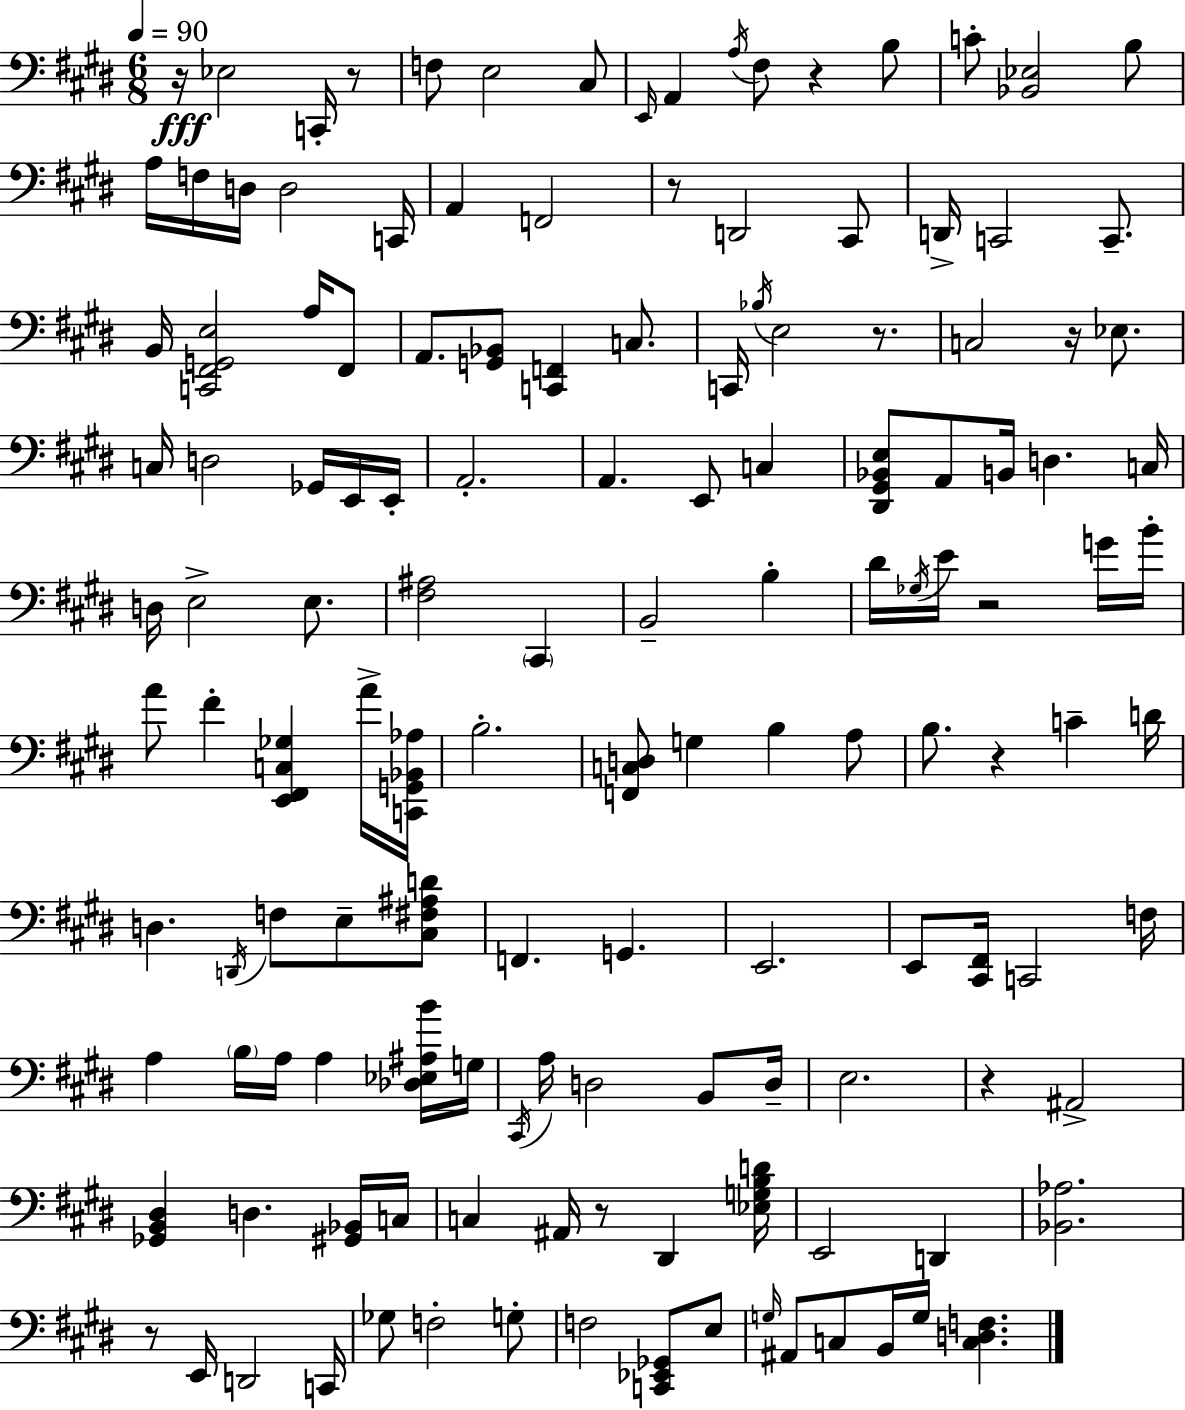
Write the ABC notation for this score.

X:1
T:
M:6/8
L:1/8
Q:1/4=90
K:E clef=bass
!fff!z/2 _E,4 .=C,,/2 z | =F, E,4 C, | {E,,/2} A,,2 {/A,/2} F, z2 B, | .=C [_B,,_E,]4 =B, |
A,/2 =F,/2 =D,/2 =D,4 =C,,/2 | A,,2 =F,,4 | z =D,,4 C,, | !accent!=D,,/2 =C,,4 !tenuto!=C,,3/2 |
B,,/2 [=C,,F,,=G,,E,]4 A,/2 F,, | A,,3/2 [=G,,_B,,] [=C,,=F,,]2 =C,3/2 | =C,,/2 {/_B,/2} E,4 z3/2 | =C,4 z/2 _E,3/2 |
=C,/2 =D,4 _G,,/2 E,,/2 .E,,/2 | .A,,6 | A,,3 E,, =C,2 | [D,,G,,_B,,E,] A,, =B,,/2 =D,3 =C,/2 |
=D,/2 !accent!E,4 E,3/2 | [F,^A,]4 C,,2 | !tenuto!B,,4 .B,2 | D/2 {/_G,/2} E/2 z4 =G/2 .B/2 |
A .F2 [E,,F,,=C,_G,]2 !accent!A/2 [=C,,=G,,_B,,_A,]/2 | .B,6 | [=F,,=C,=D,] =G,2 B,2 A, | B,3/2 z2 !tenuto!=C2 =D/2 |
=D,3 {/=D,,/2} =F, !tenuto!E, [C,^F,^A,=D] | =F,,3 =G,,3 | E,,6 | E,, [C,,F,,]/2 =C,,4 =F,/2 |
A,2 B,/2 A,/2 A,2 [_D,_E,^A,B]/2 =G,/2 | {/C,,/2} A,/2 =D,4 B,, !tenuto!=D,/2 | E,6 | z2 !accent!^A,,4 |
[_G,,B,,D,]2 =D,3 [^G,,_B,,]/2 =C,/2 | =C,2 ^A,,/2 z D,,2 [_E,=G,B,=D]/2 | E,,4 =D,,2 | [_B,,_A,]6 |
z E,,/2 =D,,4 =C,,/2 | _G, .=F,4 .=G, | =F,4 [=C,,_E,,_G,,] =E, | {=G,/2} ^A,, =C, B,,/2 =G,/2 [=C,=D,=F,]3 |]